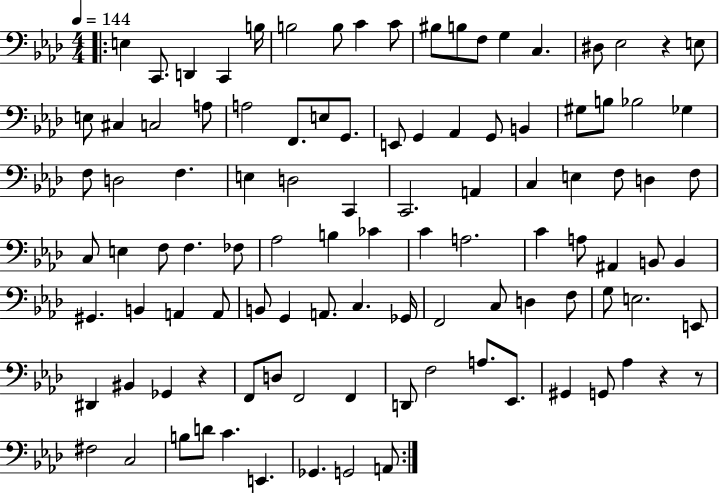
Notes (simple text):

E3/q C2/e. D2/q C2/q B3/s B3/h B3/e C4/q C4/e B#3/e B3/e F3/e G3/q C3/q. D#3/e Eb3/h R/q E3/e E3/e C#3/q C3/h A3/e A3/h F2/e. E3/e G2/e. E2/e G2/q Ab2/q G2/e B2/q G#3/e B3/e Bb3/h Gb3/q F3/e D3/h F3/q. E3/q D3/h C2/q C2/h. A2/q C3/q E3/q F3/e D3/q F3/e C3/e E3/q F3/e F3/q. Fb3/e Ab3/h B3/q Cb4/q C4/q A3/h. C4/q A3/e A#2/q B2/e B2/q G#2/q. B2/q A2/q A2/e B2/e G2/q A2/e. C3/q. Gb2/s F2/h C3/e D3/q F3/e G3/e E3/h. E2/e D#2/q B#2/q Gb2/q R/q F2/e D3/e F2/h F2/q D2/e F3/h A3/e. Eb2/e. G#2/q G2/e Ab3/q R/q R/e F#3/h C3/h B3/e D4/e C4/q. E2/q. Gb2/q. G2/h A2/e